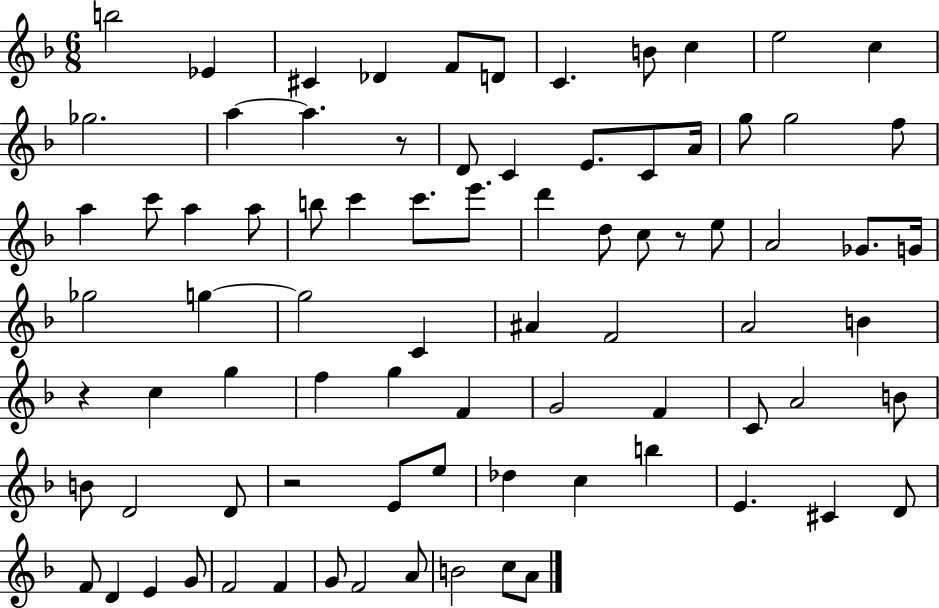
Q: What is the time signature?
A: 6/8